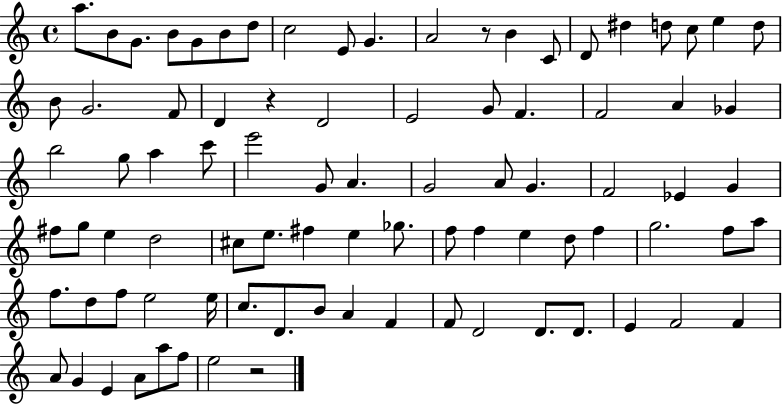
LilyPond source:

{
  \clef treble
  \time 4/4
  \defaultTimeSignature
  \key c \major
  a''8. b'8 g'8. b'8 g'8 b'8 d''8 | c''2 e'8 g'4. | a'2 r8 b'4 c'8 | d'8 dis''4 d''8 c''8 e''4 d''8 | \break b'8 g'2. f'8 | d'4 r4 d'2 | e'2 g'8 f'4. | f'2 a'4 ges'4 | \break b''2 g''8 a''4 c'''8 | e'''2 g'8 a'4. | g'2 a'8 g'4. | f'2 ees'4 g'4 | \break fis''8 g''8 e''4 d''2 | cis''8 e''8. fis''4 e''4 ges''8. | f''8 f''4 e''4 d''8 f''4 | g''2. f''8 a''8 | \break f''8. d''8 f''8 e''2 e''16 | c''8. d'8. b'8 a'4 f'4 | f'8 d'2 d'8. d'8. | e'4 f'2 f'4 | \break a'8 g'4 e'4 a'8 a''8 f''8 | e''2 r2 | \bar "|."
}